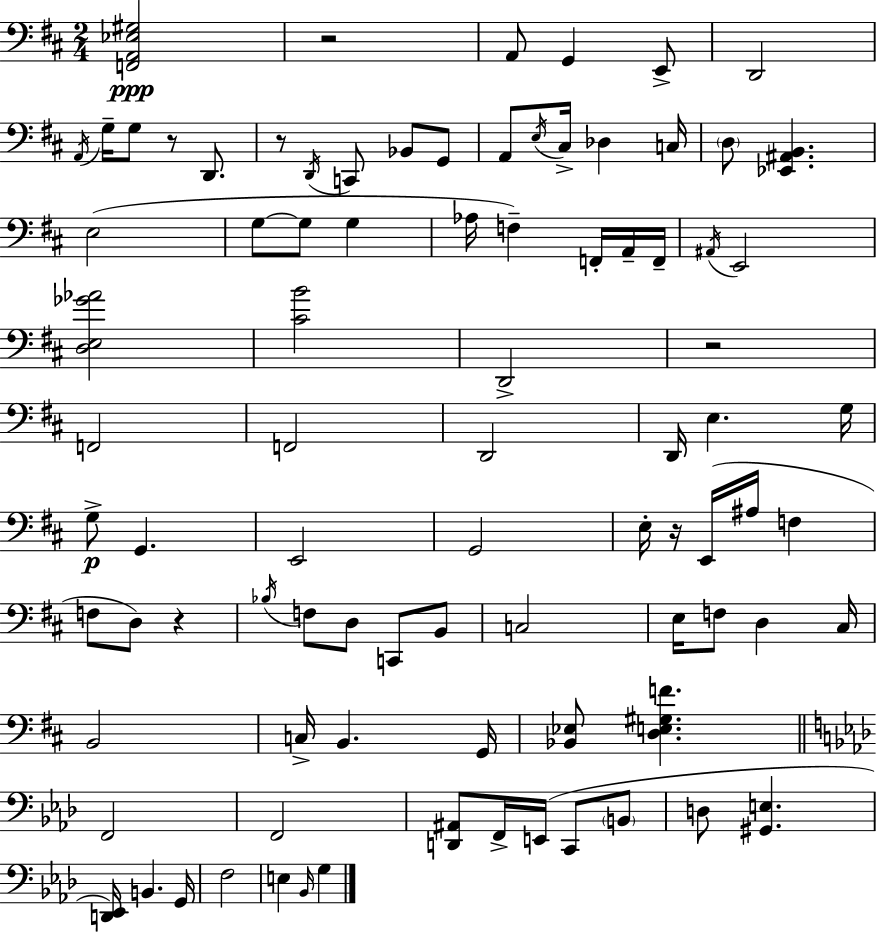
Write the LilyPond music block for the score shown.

{
  \clef bass
  \numericTimeSignature
  \time 2/4
  \key d \major
  <f, a, ees gis>2\ppp | r2 | a,8 g,4 e,8-> | d,2 | \break \acciaccatura { a,16 } g16-- g8 r8 d,8. | r8 \acciaccatura { d,16 } c,8 bes,8 g,8 | a,8 \acciaccatura { e16 } cis16-> des4 c16 | \parenthesize d8 <ees, ais, b,>4. | \break e2( | g8~ g8 g4 | aes16 f4--) f,16-. a,16-- f,16-- | \acciaccatura { ais,16 } e,2 | \break <d e ges' aes'>2 | <cis' b'>2 | d,2-> | r2 | \break f,2 | f,2 | d,2 | d,16 e4. g16 | \break g8->\p g,4. | e,2 | g,2 | e16-. r16 e,16( ais16 f4 | \break f8 d8) r4 | \acciaccatura { bes16 } f8 d8 c,8 b,8 | c2 | e16 f8 d4 cis16 | \break b,2 | c16-> b,4. g,16 | <bes, ees>8 <d e gis f'>4. | \bar "||" \break \key aes \major f,2 | f,2 | <d, ais,>8 f,16-> e,16( c,8 \parenthesize b,8 | d8 <gis, e>4. | \break <d, ees,>16) b,4. g,16 | f2 | e4 \grace { bes,16 } g4 | \bar "|."
}